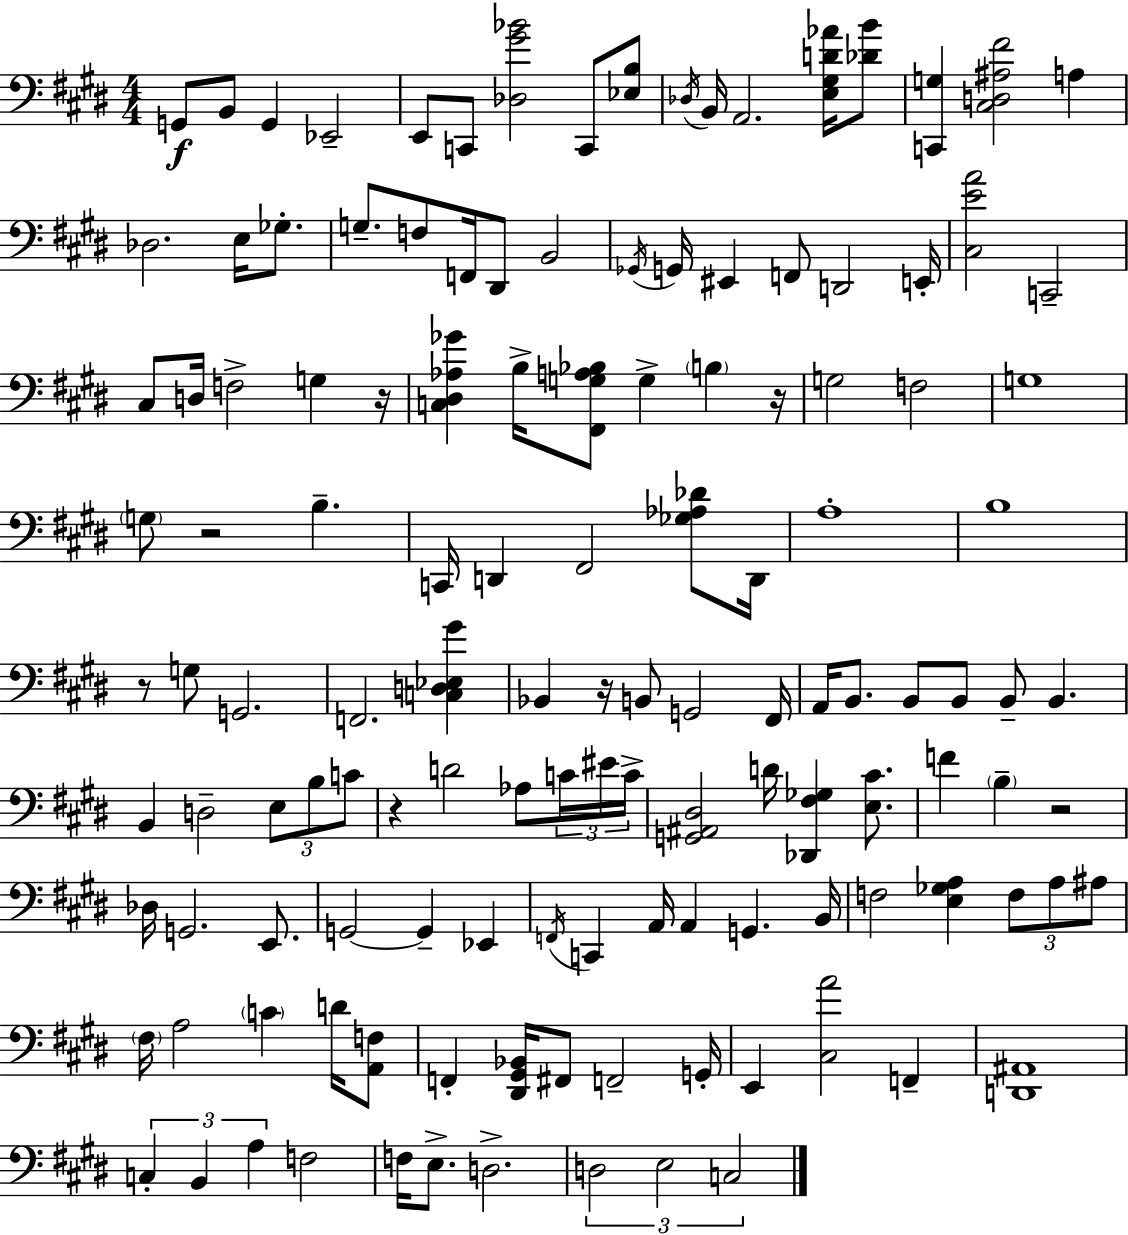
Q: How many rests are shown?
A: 7